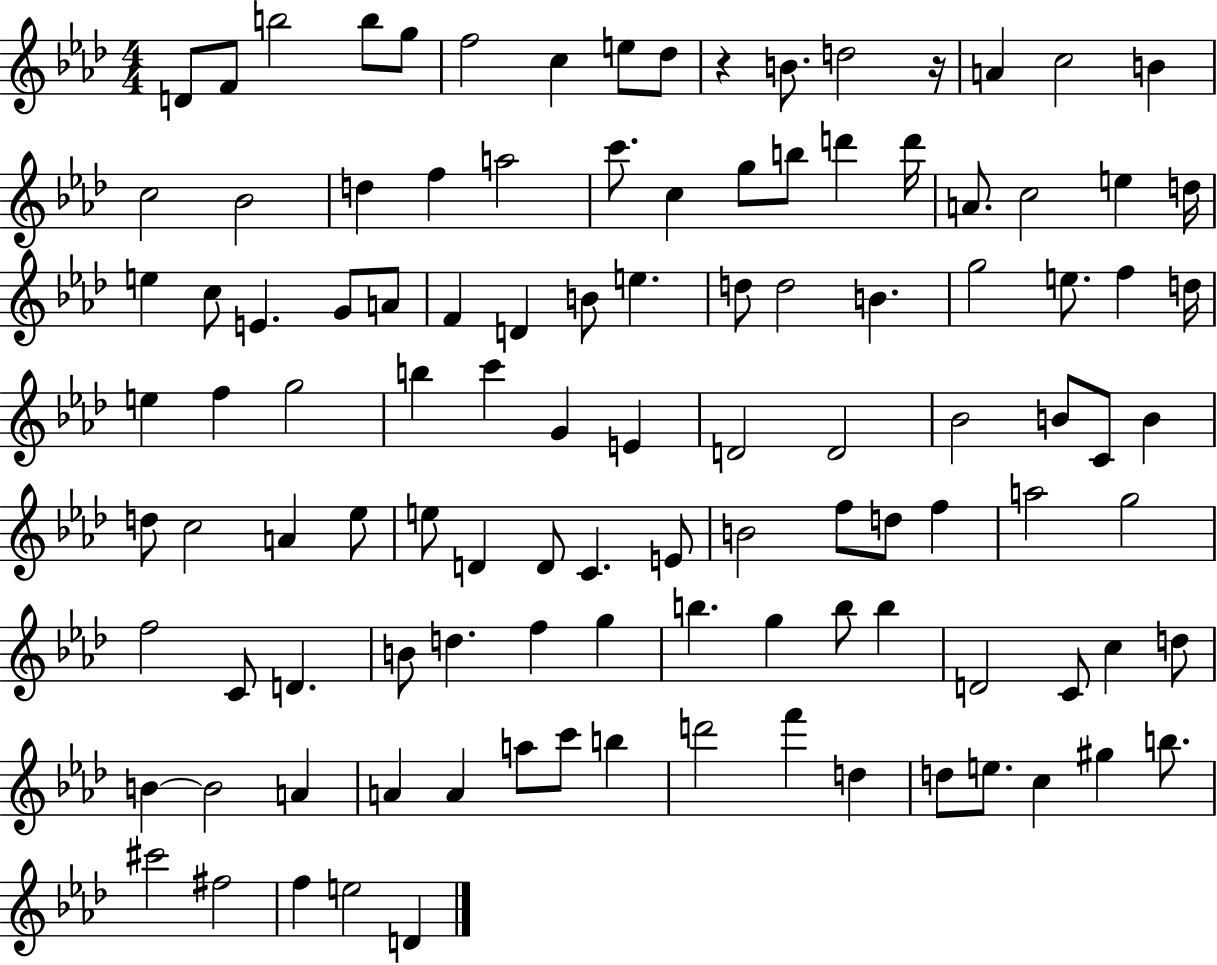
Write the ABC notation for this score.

X:1
T:
M:4/4
L:1/8
K:Ab
=D F =b4 =b g | f4 c2 =e d | z2 =B3/2 =d4 z/2 | =A2 c4 =B2 |
c4 B4 | =d2 f2 =a4 | c'3/2 c2 g =b =d'2 =d'/2 | =A3/2 c4 =e2 =d/2 |
=e2 c =E3 G =A | F2 =D2 =B =e3 | =d =d4 =B3 | g4 =e3/2 f2 =d/2 |
=e2 f2 g4 | =b2 c'2 G2 =E2 | =D4 =D4 | B4 =B C =B2 |
=d c4 =A2 e | =e =D2 =D C3 =E | =B4 f =d f2 | =a4 g4 |
f4 C =D3 | =B =d3 f2 g2 | =b3 g2 =b =b2 | =D4 C c2 =d |
=B2- =B4 =A2 | =A2 =A2 =a c' =b2 | =d'4 f'2 =d2 | =d =e3/2 c2 ^g2 =b3/2 |
^c'4 ^f4 | f2 =e4 =D2 |]